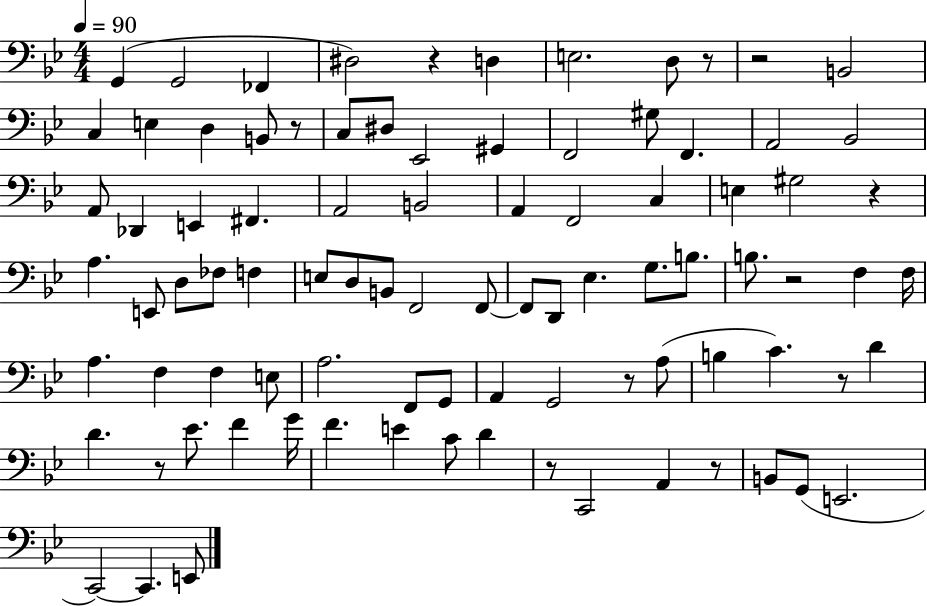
{
  \clef bass
  \numericTimeSignature
  \time 4/4
  \key bes \major
  \tempo 4 = 90
  g,4( g,2 fes,4 | dis2) r4 d4 | e2. d8 r8 | r2 b,2 | \break c4 e4 d4 b,8 r8 | c8 dis8 ees,2 gis,4 | f,2 gis8 f,4. | a,2 bes,2 | \break a,8 des,4 e,4 fis,4. | a,2 b,2 | a,4 f,2 c4 | e4 gis2 r4 | \break a4. e,8 d8 fes8 f4 | e8 d8 b,8 f,2 f,8~ | f,8 d,8 ees4. g8. b8. | b8. r2 f4 f16 | \break a4. f4 f4 e8 | a2. f,8 g,8 | a,4 g,2 r8 a8( | b4 c'4.) r8 d'4 | \break d'4. r8 ees'8. f'4 g'16 | f'4. e'4 c'8 d'4 | r8 c,2 a,4 r8 | b,8 g,8( e,2. | \break c,2~) c,4. e,8 | \bar "|."
}